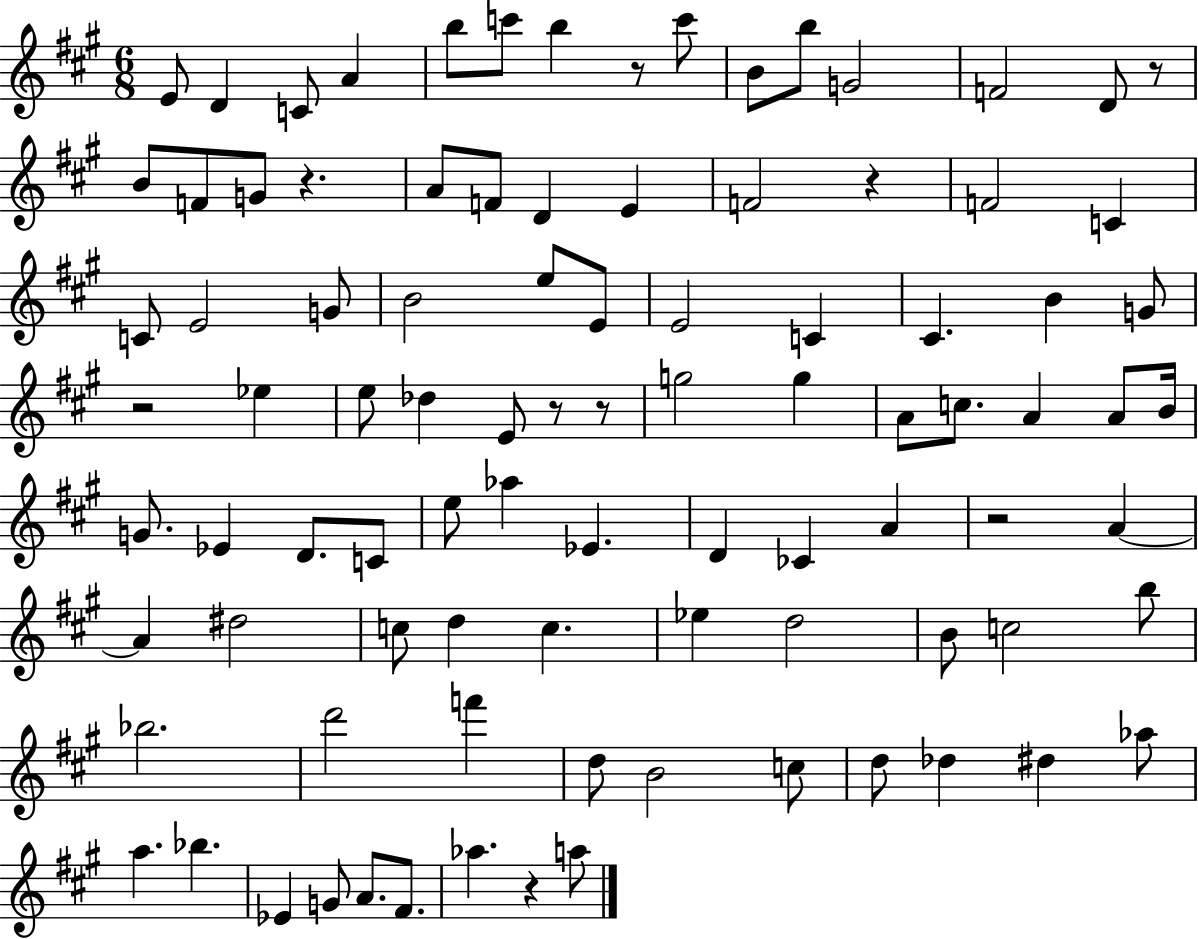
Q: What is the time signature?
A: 6/8